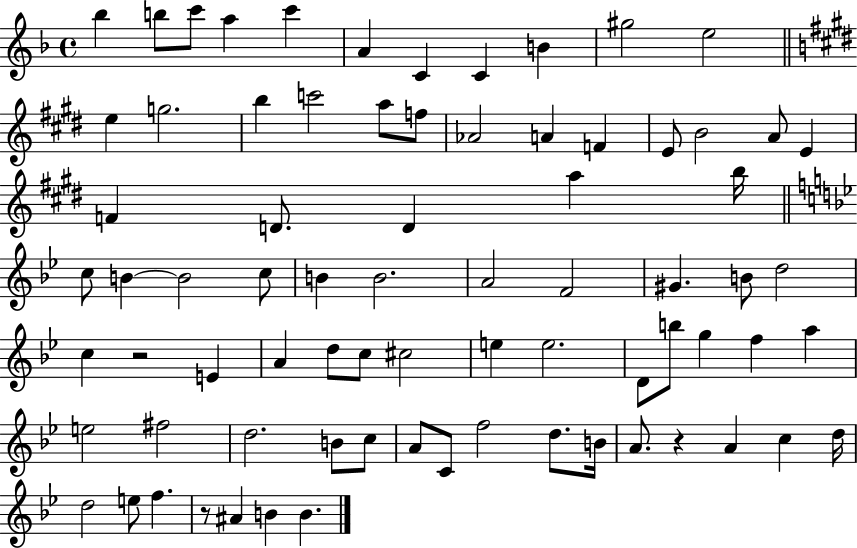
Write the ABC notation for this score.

X:1
T:
M:C
L:1/8
K:F
b2 =b c' a2 c'2 | A2 C2 C2 =B2 | ^g4 e4 ||
K:E
e2 =g6 | b2 =c'4 a =f | _A4 =A2 =F2 | E B4 A E2 |
=F2 =D3/2 =D2 a2 b/2 ||
K:Bb
c =B2- =B4 c | =B2 =B6 | A4 F4 | ^G3 =B d4 |
c2 z4 =E2 | A2 d c ^c4 | =e2 =e6 | D =b g2 f2 a2 |
=e4 ^f4 | d6 =B c | A C f4 d3/2 =B/2 | A3/2 z2 A2 c2 d/2 |
d4 =e f3 | z ^A2 =B2 =B3 |]